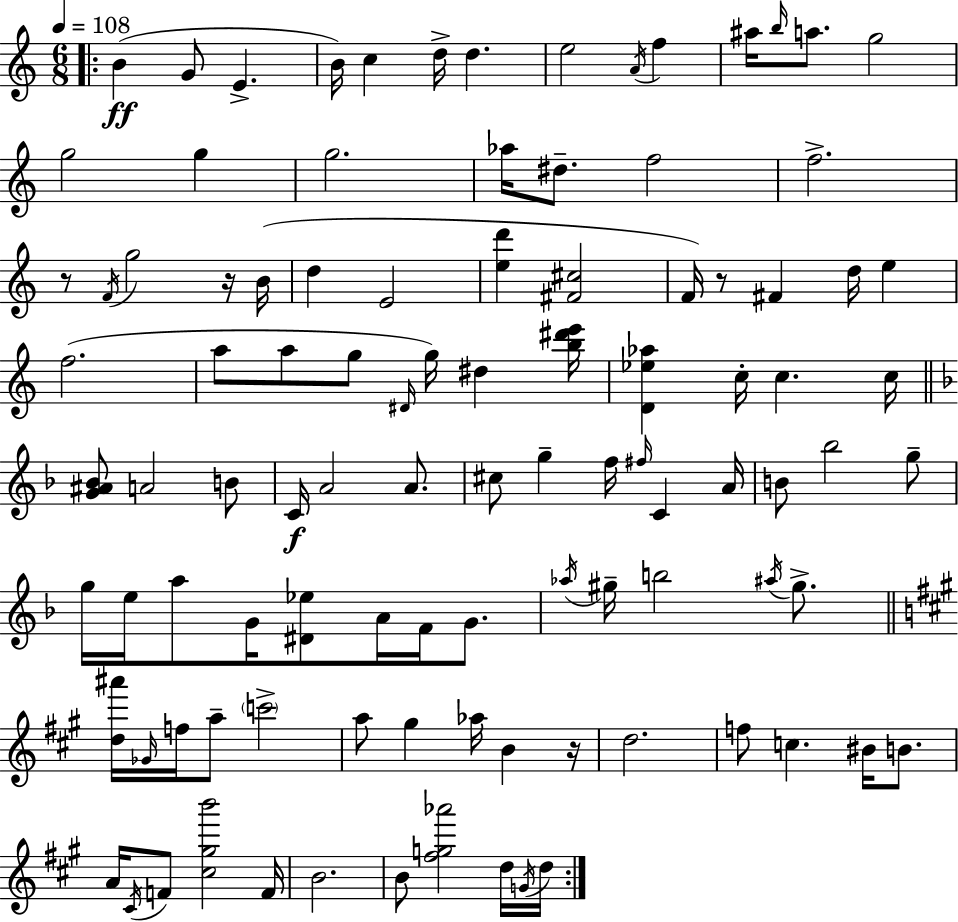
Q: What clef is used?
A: treble